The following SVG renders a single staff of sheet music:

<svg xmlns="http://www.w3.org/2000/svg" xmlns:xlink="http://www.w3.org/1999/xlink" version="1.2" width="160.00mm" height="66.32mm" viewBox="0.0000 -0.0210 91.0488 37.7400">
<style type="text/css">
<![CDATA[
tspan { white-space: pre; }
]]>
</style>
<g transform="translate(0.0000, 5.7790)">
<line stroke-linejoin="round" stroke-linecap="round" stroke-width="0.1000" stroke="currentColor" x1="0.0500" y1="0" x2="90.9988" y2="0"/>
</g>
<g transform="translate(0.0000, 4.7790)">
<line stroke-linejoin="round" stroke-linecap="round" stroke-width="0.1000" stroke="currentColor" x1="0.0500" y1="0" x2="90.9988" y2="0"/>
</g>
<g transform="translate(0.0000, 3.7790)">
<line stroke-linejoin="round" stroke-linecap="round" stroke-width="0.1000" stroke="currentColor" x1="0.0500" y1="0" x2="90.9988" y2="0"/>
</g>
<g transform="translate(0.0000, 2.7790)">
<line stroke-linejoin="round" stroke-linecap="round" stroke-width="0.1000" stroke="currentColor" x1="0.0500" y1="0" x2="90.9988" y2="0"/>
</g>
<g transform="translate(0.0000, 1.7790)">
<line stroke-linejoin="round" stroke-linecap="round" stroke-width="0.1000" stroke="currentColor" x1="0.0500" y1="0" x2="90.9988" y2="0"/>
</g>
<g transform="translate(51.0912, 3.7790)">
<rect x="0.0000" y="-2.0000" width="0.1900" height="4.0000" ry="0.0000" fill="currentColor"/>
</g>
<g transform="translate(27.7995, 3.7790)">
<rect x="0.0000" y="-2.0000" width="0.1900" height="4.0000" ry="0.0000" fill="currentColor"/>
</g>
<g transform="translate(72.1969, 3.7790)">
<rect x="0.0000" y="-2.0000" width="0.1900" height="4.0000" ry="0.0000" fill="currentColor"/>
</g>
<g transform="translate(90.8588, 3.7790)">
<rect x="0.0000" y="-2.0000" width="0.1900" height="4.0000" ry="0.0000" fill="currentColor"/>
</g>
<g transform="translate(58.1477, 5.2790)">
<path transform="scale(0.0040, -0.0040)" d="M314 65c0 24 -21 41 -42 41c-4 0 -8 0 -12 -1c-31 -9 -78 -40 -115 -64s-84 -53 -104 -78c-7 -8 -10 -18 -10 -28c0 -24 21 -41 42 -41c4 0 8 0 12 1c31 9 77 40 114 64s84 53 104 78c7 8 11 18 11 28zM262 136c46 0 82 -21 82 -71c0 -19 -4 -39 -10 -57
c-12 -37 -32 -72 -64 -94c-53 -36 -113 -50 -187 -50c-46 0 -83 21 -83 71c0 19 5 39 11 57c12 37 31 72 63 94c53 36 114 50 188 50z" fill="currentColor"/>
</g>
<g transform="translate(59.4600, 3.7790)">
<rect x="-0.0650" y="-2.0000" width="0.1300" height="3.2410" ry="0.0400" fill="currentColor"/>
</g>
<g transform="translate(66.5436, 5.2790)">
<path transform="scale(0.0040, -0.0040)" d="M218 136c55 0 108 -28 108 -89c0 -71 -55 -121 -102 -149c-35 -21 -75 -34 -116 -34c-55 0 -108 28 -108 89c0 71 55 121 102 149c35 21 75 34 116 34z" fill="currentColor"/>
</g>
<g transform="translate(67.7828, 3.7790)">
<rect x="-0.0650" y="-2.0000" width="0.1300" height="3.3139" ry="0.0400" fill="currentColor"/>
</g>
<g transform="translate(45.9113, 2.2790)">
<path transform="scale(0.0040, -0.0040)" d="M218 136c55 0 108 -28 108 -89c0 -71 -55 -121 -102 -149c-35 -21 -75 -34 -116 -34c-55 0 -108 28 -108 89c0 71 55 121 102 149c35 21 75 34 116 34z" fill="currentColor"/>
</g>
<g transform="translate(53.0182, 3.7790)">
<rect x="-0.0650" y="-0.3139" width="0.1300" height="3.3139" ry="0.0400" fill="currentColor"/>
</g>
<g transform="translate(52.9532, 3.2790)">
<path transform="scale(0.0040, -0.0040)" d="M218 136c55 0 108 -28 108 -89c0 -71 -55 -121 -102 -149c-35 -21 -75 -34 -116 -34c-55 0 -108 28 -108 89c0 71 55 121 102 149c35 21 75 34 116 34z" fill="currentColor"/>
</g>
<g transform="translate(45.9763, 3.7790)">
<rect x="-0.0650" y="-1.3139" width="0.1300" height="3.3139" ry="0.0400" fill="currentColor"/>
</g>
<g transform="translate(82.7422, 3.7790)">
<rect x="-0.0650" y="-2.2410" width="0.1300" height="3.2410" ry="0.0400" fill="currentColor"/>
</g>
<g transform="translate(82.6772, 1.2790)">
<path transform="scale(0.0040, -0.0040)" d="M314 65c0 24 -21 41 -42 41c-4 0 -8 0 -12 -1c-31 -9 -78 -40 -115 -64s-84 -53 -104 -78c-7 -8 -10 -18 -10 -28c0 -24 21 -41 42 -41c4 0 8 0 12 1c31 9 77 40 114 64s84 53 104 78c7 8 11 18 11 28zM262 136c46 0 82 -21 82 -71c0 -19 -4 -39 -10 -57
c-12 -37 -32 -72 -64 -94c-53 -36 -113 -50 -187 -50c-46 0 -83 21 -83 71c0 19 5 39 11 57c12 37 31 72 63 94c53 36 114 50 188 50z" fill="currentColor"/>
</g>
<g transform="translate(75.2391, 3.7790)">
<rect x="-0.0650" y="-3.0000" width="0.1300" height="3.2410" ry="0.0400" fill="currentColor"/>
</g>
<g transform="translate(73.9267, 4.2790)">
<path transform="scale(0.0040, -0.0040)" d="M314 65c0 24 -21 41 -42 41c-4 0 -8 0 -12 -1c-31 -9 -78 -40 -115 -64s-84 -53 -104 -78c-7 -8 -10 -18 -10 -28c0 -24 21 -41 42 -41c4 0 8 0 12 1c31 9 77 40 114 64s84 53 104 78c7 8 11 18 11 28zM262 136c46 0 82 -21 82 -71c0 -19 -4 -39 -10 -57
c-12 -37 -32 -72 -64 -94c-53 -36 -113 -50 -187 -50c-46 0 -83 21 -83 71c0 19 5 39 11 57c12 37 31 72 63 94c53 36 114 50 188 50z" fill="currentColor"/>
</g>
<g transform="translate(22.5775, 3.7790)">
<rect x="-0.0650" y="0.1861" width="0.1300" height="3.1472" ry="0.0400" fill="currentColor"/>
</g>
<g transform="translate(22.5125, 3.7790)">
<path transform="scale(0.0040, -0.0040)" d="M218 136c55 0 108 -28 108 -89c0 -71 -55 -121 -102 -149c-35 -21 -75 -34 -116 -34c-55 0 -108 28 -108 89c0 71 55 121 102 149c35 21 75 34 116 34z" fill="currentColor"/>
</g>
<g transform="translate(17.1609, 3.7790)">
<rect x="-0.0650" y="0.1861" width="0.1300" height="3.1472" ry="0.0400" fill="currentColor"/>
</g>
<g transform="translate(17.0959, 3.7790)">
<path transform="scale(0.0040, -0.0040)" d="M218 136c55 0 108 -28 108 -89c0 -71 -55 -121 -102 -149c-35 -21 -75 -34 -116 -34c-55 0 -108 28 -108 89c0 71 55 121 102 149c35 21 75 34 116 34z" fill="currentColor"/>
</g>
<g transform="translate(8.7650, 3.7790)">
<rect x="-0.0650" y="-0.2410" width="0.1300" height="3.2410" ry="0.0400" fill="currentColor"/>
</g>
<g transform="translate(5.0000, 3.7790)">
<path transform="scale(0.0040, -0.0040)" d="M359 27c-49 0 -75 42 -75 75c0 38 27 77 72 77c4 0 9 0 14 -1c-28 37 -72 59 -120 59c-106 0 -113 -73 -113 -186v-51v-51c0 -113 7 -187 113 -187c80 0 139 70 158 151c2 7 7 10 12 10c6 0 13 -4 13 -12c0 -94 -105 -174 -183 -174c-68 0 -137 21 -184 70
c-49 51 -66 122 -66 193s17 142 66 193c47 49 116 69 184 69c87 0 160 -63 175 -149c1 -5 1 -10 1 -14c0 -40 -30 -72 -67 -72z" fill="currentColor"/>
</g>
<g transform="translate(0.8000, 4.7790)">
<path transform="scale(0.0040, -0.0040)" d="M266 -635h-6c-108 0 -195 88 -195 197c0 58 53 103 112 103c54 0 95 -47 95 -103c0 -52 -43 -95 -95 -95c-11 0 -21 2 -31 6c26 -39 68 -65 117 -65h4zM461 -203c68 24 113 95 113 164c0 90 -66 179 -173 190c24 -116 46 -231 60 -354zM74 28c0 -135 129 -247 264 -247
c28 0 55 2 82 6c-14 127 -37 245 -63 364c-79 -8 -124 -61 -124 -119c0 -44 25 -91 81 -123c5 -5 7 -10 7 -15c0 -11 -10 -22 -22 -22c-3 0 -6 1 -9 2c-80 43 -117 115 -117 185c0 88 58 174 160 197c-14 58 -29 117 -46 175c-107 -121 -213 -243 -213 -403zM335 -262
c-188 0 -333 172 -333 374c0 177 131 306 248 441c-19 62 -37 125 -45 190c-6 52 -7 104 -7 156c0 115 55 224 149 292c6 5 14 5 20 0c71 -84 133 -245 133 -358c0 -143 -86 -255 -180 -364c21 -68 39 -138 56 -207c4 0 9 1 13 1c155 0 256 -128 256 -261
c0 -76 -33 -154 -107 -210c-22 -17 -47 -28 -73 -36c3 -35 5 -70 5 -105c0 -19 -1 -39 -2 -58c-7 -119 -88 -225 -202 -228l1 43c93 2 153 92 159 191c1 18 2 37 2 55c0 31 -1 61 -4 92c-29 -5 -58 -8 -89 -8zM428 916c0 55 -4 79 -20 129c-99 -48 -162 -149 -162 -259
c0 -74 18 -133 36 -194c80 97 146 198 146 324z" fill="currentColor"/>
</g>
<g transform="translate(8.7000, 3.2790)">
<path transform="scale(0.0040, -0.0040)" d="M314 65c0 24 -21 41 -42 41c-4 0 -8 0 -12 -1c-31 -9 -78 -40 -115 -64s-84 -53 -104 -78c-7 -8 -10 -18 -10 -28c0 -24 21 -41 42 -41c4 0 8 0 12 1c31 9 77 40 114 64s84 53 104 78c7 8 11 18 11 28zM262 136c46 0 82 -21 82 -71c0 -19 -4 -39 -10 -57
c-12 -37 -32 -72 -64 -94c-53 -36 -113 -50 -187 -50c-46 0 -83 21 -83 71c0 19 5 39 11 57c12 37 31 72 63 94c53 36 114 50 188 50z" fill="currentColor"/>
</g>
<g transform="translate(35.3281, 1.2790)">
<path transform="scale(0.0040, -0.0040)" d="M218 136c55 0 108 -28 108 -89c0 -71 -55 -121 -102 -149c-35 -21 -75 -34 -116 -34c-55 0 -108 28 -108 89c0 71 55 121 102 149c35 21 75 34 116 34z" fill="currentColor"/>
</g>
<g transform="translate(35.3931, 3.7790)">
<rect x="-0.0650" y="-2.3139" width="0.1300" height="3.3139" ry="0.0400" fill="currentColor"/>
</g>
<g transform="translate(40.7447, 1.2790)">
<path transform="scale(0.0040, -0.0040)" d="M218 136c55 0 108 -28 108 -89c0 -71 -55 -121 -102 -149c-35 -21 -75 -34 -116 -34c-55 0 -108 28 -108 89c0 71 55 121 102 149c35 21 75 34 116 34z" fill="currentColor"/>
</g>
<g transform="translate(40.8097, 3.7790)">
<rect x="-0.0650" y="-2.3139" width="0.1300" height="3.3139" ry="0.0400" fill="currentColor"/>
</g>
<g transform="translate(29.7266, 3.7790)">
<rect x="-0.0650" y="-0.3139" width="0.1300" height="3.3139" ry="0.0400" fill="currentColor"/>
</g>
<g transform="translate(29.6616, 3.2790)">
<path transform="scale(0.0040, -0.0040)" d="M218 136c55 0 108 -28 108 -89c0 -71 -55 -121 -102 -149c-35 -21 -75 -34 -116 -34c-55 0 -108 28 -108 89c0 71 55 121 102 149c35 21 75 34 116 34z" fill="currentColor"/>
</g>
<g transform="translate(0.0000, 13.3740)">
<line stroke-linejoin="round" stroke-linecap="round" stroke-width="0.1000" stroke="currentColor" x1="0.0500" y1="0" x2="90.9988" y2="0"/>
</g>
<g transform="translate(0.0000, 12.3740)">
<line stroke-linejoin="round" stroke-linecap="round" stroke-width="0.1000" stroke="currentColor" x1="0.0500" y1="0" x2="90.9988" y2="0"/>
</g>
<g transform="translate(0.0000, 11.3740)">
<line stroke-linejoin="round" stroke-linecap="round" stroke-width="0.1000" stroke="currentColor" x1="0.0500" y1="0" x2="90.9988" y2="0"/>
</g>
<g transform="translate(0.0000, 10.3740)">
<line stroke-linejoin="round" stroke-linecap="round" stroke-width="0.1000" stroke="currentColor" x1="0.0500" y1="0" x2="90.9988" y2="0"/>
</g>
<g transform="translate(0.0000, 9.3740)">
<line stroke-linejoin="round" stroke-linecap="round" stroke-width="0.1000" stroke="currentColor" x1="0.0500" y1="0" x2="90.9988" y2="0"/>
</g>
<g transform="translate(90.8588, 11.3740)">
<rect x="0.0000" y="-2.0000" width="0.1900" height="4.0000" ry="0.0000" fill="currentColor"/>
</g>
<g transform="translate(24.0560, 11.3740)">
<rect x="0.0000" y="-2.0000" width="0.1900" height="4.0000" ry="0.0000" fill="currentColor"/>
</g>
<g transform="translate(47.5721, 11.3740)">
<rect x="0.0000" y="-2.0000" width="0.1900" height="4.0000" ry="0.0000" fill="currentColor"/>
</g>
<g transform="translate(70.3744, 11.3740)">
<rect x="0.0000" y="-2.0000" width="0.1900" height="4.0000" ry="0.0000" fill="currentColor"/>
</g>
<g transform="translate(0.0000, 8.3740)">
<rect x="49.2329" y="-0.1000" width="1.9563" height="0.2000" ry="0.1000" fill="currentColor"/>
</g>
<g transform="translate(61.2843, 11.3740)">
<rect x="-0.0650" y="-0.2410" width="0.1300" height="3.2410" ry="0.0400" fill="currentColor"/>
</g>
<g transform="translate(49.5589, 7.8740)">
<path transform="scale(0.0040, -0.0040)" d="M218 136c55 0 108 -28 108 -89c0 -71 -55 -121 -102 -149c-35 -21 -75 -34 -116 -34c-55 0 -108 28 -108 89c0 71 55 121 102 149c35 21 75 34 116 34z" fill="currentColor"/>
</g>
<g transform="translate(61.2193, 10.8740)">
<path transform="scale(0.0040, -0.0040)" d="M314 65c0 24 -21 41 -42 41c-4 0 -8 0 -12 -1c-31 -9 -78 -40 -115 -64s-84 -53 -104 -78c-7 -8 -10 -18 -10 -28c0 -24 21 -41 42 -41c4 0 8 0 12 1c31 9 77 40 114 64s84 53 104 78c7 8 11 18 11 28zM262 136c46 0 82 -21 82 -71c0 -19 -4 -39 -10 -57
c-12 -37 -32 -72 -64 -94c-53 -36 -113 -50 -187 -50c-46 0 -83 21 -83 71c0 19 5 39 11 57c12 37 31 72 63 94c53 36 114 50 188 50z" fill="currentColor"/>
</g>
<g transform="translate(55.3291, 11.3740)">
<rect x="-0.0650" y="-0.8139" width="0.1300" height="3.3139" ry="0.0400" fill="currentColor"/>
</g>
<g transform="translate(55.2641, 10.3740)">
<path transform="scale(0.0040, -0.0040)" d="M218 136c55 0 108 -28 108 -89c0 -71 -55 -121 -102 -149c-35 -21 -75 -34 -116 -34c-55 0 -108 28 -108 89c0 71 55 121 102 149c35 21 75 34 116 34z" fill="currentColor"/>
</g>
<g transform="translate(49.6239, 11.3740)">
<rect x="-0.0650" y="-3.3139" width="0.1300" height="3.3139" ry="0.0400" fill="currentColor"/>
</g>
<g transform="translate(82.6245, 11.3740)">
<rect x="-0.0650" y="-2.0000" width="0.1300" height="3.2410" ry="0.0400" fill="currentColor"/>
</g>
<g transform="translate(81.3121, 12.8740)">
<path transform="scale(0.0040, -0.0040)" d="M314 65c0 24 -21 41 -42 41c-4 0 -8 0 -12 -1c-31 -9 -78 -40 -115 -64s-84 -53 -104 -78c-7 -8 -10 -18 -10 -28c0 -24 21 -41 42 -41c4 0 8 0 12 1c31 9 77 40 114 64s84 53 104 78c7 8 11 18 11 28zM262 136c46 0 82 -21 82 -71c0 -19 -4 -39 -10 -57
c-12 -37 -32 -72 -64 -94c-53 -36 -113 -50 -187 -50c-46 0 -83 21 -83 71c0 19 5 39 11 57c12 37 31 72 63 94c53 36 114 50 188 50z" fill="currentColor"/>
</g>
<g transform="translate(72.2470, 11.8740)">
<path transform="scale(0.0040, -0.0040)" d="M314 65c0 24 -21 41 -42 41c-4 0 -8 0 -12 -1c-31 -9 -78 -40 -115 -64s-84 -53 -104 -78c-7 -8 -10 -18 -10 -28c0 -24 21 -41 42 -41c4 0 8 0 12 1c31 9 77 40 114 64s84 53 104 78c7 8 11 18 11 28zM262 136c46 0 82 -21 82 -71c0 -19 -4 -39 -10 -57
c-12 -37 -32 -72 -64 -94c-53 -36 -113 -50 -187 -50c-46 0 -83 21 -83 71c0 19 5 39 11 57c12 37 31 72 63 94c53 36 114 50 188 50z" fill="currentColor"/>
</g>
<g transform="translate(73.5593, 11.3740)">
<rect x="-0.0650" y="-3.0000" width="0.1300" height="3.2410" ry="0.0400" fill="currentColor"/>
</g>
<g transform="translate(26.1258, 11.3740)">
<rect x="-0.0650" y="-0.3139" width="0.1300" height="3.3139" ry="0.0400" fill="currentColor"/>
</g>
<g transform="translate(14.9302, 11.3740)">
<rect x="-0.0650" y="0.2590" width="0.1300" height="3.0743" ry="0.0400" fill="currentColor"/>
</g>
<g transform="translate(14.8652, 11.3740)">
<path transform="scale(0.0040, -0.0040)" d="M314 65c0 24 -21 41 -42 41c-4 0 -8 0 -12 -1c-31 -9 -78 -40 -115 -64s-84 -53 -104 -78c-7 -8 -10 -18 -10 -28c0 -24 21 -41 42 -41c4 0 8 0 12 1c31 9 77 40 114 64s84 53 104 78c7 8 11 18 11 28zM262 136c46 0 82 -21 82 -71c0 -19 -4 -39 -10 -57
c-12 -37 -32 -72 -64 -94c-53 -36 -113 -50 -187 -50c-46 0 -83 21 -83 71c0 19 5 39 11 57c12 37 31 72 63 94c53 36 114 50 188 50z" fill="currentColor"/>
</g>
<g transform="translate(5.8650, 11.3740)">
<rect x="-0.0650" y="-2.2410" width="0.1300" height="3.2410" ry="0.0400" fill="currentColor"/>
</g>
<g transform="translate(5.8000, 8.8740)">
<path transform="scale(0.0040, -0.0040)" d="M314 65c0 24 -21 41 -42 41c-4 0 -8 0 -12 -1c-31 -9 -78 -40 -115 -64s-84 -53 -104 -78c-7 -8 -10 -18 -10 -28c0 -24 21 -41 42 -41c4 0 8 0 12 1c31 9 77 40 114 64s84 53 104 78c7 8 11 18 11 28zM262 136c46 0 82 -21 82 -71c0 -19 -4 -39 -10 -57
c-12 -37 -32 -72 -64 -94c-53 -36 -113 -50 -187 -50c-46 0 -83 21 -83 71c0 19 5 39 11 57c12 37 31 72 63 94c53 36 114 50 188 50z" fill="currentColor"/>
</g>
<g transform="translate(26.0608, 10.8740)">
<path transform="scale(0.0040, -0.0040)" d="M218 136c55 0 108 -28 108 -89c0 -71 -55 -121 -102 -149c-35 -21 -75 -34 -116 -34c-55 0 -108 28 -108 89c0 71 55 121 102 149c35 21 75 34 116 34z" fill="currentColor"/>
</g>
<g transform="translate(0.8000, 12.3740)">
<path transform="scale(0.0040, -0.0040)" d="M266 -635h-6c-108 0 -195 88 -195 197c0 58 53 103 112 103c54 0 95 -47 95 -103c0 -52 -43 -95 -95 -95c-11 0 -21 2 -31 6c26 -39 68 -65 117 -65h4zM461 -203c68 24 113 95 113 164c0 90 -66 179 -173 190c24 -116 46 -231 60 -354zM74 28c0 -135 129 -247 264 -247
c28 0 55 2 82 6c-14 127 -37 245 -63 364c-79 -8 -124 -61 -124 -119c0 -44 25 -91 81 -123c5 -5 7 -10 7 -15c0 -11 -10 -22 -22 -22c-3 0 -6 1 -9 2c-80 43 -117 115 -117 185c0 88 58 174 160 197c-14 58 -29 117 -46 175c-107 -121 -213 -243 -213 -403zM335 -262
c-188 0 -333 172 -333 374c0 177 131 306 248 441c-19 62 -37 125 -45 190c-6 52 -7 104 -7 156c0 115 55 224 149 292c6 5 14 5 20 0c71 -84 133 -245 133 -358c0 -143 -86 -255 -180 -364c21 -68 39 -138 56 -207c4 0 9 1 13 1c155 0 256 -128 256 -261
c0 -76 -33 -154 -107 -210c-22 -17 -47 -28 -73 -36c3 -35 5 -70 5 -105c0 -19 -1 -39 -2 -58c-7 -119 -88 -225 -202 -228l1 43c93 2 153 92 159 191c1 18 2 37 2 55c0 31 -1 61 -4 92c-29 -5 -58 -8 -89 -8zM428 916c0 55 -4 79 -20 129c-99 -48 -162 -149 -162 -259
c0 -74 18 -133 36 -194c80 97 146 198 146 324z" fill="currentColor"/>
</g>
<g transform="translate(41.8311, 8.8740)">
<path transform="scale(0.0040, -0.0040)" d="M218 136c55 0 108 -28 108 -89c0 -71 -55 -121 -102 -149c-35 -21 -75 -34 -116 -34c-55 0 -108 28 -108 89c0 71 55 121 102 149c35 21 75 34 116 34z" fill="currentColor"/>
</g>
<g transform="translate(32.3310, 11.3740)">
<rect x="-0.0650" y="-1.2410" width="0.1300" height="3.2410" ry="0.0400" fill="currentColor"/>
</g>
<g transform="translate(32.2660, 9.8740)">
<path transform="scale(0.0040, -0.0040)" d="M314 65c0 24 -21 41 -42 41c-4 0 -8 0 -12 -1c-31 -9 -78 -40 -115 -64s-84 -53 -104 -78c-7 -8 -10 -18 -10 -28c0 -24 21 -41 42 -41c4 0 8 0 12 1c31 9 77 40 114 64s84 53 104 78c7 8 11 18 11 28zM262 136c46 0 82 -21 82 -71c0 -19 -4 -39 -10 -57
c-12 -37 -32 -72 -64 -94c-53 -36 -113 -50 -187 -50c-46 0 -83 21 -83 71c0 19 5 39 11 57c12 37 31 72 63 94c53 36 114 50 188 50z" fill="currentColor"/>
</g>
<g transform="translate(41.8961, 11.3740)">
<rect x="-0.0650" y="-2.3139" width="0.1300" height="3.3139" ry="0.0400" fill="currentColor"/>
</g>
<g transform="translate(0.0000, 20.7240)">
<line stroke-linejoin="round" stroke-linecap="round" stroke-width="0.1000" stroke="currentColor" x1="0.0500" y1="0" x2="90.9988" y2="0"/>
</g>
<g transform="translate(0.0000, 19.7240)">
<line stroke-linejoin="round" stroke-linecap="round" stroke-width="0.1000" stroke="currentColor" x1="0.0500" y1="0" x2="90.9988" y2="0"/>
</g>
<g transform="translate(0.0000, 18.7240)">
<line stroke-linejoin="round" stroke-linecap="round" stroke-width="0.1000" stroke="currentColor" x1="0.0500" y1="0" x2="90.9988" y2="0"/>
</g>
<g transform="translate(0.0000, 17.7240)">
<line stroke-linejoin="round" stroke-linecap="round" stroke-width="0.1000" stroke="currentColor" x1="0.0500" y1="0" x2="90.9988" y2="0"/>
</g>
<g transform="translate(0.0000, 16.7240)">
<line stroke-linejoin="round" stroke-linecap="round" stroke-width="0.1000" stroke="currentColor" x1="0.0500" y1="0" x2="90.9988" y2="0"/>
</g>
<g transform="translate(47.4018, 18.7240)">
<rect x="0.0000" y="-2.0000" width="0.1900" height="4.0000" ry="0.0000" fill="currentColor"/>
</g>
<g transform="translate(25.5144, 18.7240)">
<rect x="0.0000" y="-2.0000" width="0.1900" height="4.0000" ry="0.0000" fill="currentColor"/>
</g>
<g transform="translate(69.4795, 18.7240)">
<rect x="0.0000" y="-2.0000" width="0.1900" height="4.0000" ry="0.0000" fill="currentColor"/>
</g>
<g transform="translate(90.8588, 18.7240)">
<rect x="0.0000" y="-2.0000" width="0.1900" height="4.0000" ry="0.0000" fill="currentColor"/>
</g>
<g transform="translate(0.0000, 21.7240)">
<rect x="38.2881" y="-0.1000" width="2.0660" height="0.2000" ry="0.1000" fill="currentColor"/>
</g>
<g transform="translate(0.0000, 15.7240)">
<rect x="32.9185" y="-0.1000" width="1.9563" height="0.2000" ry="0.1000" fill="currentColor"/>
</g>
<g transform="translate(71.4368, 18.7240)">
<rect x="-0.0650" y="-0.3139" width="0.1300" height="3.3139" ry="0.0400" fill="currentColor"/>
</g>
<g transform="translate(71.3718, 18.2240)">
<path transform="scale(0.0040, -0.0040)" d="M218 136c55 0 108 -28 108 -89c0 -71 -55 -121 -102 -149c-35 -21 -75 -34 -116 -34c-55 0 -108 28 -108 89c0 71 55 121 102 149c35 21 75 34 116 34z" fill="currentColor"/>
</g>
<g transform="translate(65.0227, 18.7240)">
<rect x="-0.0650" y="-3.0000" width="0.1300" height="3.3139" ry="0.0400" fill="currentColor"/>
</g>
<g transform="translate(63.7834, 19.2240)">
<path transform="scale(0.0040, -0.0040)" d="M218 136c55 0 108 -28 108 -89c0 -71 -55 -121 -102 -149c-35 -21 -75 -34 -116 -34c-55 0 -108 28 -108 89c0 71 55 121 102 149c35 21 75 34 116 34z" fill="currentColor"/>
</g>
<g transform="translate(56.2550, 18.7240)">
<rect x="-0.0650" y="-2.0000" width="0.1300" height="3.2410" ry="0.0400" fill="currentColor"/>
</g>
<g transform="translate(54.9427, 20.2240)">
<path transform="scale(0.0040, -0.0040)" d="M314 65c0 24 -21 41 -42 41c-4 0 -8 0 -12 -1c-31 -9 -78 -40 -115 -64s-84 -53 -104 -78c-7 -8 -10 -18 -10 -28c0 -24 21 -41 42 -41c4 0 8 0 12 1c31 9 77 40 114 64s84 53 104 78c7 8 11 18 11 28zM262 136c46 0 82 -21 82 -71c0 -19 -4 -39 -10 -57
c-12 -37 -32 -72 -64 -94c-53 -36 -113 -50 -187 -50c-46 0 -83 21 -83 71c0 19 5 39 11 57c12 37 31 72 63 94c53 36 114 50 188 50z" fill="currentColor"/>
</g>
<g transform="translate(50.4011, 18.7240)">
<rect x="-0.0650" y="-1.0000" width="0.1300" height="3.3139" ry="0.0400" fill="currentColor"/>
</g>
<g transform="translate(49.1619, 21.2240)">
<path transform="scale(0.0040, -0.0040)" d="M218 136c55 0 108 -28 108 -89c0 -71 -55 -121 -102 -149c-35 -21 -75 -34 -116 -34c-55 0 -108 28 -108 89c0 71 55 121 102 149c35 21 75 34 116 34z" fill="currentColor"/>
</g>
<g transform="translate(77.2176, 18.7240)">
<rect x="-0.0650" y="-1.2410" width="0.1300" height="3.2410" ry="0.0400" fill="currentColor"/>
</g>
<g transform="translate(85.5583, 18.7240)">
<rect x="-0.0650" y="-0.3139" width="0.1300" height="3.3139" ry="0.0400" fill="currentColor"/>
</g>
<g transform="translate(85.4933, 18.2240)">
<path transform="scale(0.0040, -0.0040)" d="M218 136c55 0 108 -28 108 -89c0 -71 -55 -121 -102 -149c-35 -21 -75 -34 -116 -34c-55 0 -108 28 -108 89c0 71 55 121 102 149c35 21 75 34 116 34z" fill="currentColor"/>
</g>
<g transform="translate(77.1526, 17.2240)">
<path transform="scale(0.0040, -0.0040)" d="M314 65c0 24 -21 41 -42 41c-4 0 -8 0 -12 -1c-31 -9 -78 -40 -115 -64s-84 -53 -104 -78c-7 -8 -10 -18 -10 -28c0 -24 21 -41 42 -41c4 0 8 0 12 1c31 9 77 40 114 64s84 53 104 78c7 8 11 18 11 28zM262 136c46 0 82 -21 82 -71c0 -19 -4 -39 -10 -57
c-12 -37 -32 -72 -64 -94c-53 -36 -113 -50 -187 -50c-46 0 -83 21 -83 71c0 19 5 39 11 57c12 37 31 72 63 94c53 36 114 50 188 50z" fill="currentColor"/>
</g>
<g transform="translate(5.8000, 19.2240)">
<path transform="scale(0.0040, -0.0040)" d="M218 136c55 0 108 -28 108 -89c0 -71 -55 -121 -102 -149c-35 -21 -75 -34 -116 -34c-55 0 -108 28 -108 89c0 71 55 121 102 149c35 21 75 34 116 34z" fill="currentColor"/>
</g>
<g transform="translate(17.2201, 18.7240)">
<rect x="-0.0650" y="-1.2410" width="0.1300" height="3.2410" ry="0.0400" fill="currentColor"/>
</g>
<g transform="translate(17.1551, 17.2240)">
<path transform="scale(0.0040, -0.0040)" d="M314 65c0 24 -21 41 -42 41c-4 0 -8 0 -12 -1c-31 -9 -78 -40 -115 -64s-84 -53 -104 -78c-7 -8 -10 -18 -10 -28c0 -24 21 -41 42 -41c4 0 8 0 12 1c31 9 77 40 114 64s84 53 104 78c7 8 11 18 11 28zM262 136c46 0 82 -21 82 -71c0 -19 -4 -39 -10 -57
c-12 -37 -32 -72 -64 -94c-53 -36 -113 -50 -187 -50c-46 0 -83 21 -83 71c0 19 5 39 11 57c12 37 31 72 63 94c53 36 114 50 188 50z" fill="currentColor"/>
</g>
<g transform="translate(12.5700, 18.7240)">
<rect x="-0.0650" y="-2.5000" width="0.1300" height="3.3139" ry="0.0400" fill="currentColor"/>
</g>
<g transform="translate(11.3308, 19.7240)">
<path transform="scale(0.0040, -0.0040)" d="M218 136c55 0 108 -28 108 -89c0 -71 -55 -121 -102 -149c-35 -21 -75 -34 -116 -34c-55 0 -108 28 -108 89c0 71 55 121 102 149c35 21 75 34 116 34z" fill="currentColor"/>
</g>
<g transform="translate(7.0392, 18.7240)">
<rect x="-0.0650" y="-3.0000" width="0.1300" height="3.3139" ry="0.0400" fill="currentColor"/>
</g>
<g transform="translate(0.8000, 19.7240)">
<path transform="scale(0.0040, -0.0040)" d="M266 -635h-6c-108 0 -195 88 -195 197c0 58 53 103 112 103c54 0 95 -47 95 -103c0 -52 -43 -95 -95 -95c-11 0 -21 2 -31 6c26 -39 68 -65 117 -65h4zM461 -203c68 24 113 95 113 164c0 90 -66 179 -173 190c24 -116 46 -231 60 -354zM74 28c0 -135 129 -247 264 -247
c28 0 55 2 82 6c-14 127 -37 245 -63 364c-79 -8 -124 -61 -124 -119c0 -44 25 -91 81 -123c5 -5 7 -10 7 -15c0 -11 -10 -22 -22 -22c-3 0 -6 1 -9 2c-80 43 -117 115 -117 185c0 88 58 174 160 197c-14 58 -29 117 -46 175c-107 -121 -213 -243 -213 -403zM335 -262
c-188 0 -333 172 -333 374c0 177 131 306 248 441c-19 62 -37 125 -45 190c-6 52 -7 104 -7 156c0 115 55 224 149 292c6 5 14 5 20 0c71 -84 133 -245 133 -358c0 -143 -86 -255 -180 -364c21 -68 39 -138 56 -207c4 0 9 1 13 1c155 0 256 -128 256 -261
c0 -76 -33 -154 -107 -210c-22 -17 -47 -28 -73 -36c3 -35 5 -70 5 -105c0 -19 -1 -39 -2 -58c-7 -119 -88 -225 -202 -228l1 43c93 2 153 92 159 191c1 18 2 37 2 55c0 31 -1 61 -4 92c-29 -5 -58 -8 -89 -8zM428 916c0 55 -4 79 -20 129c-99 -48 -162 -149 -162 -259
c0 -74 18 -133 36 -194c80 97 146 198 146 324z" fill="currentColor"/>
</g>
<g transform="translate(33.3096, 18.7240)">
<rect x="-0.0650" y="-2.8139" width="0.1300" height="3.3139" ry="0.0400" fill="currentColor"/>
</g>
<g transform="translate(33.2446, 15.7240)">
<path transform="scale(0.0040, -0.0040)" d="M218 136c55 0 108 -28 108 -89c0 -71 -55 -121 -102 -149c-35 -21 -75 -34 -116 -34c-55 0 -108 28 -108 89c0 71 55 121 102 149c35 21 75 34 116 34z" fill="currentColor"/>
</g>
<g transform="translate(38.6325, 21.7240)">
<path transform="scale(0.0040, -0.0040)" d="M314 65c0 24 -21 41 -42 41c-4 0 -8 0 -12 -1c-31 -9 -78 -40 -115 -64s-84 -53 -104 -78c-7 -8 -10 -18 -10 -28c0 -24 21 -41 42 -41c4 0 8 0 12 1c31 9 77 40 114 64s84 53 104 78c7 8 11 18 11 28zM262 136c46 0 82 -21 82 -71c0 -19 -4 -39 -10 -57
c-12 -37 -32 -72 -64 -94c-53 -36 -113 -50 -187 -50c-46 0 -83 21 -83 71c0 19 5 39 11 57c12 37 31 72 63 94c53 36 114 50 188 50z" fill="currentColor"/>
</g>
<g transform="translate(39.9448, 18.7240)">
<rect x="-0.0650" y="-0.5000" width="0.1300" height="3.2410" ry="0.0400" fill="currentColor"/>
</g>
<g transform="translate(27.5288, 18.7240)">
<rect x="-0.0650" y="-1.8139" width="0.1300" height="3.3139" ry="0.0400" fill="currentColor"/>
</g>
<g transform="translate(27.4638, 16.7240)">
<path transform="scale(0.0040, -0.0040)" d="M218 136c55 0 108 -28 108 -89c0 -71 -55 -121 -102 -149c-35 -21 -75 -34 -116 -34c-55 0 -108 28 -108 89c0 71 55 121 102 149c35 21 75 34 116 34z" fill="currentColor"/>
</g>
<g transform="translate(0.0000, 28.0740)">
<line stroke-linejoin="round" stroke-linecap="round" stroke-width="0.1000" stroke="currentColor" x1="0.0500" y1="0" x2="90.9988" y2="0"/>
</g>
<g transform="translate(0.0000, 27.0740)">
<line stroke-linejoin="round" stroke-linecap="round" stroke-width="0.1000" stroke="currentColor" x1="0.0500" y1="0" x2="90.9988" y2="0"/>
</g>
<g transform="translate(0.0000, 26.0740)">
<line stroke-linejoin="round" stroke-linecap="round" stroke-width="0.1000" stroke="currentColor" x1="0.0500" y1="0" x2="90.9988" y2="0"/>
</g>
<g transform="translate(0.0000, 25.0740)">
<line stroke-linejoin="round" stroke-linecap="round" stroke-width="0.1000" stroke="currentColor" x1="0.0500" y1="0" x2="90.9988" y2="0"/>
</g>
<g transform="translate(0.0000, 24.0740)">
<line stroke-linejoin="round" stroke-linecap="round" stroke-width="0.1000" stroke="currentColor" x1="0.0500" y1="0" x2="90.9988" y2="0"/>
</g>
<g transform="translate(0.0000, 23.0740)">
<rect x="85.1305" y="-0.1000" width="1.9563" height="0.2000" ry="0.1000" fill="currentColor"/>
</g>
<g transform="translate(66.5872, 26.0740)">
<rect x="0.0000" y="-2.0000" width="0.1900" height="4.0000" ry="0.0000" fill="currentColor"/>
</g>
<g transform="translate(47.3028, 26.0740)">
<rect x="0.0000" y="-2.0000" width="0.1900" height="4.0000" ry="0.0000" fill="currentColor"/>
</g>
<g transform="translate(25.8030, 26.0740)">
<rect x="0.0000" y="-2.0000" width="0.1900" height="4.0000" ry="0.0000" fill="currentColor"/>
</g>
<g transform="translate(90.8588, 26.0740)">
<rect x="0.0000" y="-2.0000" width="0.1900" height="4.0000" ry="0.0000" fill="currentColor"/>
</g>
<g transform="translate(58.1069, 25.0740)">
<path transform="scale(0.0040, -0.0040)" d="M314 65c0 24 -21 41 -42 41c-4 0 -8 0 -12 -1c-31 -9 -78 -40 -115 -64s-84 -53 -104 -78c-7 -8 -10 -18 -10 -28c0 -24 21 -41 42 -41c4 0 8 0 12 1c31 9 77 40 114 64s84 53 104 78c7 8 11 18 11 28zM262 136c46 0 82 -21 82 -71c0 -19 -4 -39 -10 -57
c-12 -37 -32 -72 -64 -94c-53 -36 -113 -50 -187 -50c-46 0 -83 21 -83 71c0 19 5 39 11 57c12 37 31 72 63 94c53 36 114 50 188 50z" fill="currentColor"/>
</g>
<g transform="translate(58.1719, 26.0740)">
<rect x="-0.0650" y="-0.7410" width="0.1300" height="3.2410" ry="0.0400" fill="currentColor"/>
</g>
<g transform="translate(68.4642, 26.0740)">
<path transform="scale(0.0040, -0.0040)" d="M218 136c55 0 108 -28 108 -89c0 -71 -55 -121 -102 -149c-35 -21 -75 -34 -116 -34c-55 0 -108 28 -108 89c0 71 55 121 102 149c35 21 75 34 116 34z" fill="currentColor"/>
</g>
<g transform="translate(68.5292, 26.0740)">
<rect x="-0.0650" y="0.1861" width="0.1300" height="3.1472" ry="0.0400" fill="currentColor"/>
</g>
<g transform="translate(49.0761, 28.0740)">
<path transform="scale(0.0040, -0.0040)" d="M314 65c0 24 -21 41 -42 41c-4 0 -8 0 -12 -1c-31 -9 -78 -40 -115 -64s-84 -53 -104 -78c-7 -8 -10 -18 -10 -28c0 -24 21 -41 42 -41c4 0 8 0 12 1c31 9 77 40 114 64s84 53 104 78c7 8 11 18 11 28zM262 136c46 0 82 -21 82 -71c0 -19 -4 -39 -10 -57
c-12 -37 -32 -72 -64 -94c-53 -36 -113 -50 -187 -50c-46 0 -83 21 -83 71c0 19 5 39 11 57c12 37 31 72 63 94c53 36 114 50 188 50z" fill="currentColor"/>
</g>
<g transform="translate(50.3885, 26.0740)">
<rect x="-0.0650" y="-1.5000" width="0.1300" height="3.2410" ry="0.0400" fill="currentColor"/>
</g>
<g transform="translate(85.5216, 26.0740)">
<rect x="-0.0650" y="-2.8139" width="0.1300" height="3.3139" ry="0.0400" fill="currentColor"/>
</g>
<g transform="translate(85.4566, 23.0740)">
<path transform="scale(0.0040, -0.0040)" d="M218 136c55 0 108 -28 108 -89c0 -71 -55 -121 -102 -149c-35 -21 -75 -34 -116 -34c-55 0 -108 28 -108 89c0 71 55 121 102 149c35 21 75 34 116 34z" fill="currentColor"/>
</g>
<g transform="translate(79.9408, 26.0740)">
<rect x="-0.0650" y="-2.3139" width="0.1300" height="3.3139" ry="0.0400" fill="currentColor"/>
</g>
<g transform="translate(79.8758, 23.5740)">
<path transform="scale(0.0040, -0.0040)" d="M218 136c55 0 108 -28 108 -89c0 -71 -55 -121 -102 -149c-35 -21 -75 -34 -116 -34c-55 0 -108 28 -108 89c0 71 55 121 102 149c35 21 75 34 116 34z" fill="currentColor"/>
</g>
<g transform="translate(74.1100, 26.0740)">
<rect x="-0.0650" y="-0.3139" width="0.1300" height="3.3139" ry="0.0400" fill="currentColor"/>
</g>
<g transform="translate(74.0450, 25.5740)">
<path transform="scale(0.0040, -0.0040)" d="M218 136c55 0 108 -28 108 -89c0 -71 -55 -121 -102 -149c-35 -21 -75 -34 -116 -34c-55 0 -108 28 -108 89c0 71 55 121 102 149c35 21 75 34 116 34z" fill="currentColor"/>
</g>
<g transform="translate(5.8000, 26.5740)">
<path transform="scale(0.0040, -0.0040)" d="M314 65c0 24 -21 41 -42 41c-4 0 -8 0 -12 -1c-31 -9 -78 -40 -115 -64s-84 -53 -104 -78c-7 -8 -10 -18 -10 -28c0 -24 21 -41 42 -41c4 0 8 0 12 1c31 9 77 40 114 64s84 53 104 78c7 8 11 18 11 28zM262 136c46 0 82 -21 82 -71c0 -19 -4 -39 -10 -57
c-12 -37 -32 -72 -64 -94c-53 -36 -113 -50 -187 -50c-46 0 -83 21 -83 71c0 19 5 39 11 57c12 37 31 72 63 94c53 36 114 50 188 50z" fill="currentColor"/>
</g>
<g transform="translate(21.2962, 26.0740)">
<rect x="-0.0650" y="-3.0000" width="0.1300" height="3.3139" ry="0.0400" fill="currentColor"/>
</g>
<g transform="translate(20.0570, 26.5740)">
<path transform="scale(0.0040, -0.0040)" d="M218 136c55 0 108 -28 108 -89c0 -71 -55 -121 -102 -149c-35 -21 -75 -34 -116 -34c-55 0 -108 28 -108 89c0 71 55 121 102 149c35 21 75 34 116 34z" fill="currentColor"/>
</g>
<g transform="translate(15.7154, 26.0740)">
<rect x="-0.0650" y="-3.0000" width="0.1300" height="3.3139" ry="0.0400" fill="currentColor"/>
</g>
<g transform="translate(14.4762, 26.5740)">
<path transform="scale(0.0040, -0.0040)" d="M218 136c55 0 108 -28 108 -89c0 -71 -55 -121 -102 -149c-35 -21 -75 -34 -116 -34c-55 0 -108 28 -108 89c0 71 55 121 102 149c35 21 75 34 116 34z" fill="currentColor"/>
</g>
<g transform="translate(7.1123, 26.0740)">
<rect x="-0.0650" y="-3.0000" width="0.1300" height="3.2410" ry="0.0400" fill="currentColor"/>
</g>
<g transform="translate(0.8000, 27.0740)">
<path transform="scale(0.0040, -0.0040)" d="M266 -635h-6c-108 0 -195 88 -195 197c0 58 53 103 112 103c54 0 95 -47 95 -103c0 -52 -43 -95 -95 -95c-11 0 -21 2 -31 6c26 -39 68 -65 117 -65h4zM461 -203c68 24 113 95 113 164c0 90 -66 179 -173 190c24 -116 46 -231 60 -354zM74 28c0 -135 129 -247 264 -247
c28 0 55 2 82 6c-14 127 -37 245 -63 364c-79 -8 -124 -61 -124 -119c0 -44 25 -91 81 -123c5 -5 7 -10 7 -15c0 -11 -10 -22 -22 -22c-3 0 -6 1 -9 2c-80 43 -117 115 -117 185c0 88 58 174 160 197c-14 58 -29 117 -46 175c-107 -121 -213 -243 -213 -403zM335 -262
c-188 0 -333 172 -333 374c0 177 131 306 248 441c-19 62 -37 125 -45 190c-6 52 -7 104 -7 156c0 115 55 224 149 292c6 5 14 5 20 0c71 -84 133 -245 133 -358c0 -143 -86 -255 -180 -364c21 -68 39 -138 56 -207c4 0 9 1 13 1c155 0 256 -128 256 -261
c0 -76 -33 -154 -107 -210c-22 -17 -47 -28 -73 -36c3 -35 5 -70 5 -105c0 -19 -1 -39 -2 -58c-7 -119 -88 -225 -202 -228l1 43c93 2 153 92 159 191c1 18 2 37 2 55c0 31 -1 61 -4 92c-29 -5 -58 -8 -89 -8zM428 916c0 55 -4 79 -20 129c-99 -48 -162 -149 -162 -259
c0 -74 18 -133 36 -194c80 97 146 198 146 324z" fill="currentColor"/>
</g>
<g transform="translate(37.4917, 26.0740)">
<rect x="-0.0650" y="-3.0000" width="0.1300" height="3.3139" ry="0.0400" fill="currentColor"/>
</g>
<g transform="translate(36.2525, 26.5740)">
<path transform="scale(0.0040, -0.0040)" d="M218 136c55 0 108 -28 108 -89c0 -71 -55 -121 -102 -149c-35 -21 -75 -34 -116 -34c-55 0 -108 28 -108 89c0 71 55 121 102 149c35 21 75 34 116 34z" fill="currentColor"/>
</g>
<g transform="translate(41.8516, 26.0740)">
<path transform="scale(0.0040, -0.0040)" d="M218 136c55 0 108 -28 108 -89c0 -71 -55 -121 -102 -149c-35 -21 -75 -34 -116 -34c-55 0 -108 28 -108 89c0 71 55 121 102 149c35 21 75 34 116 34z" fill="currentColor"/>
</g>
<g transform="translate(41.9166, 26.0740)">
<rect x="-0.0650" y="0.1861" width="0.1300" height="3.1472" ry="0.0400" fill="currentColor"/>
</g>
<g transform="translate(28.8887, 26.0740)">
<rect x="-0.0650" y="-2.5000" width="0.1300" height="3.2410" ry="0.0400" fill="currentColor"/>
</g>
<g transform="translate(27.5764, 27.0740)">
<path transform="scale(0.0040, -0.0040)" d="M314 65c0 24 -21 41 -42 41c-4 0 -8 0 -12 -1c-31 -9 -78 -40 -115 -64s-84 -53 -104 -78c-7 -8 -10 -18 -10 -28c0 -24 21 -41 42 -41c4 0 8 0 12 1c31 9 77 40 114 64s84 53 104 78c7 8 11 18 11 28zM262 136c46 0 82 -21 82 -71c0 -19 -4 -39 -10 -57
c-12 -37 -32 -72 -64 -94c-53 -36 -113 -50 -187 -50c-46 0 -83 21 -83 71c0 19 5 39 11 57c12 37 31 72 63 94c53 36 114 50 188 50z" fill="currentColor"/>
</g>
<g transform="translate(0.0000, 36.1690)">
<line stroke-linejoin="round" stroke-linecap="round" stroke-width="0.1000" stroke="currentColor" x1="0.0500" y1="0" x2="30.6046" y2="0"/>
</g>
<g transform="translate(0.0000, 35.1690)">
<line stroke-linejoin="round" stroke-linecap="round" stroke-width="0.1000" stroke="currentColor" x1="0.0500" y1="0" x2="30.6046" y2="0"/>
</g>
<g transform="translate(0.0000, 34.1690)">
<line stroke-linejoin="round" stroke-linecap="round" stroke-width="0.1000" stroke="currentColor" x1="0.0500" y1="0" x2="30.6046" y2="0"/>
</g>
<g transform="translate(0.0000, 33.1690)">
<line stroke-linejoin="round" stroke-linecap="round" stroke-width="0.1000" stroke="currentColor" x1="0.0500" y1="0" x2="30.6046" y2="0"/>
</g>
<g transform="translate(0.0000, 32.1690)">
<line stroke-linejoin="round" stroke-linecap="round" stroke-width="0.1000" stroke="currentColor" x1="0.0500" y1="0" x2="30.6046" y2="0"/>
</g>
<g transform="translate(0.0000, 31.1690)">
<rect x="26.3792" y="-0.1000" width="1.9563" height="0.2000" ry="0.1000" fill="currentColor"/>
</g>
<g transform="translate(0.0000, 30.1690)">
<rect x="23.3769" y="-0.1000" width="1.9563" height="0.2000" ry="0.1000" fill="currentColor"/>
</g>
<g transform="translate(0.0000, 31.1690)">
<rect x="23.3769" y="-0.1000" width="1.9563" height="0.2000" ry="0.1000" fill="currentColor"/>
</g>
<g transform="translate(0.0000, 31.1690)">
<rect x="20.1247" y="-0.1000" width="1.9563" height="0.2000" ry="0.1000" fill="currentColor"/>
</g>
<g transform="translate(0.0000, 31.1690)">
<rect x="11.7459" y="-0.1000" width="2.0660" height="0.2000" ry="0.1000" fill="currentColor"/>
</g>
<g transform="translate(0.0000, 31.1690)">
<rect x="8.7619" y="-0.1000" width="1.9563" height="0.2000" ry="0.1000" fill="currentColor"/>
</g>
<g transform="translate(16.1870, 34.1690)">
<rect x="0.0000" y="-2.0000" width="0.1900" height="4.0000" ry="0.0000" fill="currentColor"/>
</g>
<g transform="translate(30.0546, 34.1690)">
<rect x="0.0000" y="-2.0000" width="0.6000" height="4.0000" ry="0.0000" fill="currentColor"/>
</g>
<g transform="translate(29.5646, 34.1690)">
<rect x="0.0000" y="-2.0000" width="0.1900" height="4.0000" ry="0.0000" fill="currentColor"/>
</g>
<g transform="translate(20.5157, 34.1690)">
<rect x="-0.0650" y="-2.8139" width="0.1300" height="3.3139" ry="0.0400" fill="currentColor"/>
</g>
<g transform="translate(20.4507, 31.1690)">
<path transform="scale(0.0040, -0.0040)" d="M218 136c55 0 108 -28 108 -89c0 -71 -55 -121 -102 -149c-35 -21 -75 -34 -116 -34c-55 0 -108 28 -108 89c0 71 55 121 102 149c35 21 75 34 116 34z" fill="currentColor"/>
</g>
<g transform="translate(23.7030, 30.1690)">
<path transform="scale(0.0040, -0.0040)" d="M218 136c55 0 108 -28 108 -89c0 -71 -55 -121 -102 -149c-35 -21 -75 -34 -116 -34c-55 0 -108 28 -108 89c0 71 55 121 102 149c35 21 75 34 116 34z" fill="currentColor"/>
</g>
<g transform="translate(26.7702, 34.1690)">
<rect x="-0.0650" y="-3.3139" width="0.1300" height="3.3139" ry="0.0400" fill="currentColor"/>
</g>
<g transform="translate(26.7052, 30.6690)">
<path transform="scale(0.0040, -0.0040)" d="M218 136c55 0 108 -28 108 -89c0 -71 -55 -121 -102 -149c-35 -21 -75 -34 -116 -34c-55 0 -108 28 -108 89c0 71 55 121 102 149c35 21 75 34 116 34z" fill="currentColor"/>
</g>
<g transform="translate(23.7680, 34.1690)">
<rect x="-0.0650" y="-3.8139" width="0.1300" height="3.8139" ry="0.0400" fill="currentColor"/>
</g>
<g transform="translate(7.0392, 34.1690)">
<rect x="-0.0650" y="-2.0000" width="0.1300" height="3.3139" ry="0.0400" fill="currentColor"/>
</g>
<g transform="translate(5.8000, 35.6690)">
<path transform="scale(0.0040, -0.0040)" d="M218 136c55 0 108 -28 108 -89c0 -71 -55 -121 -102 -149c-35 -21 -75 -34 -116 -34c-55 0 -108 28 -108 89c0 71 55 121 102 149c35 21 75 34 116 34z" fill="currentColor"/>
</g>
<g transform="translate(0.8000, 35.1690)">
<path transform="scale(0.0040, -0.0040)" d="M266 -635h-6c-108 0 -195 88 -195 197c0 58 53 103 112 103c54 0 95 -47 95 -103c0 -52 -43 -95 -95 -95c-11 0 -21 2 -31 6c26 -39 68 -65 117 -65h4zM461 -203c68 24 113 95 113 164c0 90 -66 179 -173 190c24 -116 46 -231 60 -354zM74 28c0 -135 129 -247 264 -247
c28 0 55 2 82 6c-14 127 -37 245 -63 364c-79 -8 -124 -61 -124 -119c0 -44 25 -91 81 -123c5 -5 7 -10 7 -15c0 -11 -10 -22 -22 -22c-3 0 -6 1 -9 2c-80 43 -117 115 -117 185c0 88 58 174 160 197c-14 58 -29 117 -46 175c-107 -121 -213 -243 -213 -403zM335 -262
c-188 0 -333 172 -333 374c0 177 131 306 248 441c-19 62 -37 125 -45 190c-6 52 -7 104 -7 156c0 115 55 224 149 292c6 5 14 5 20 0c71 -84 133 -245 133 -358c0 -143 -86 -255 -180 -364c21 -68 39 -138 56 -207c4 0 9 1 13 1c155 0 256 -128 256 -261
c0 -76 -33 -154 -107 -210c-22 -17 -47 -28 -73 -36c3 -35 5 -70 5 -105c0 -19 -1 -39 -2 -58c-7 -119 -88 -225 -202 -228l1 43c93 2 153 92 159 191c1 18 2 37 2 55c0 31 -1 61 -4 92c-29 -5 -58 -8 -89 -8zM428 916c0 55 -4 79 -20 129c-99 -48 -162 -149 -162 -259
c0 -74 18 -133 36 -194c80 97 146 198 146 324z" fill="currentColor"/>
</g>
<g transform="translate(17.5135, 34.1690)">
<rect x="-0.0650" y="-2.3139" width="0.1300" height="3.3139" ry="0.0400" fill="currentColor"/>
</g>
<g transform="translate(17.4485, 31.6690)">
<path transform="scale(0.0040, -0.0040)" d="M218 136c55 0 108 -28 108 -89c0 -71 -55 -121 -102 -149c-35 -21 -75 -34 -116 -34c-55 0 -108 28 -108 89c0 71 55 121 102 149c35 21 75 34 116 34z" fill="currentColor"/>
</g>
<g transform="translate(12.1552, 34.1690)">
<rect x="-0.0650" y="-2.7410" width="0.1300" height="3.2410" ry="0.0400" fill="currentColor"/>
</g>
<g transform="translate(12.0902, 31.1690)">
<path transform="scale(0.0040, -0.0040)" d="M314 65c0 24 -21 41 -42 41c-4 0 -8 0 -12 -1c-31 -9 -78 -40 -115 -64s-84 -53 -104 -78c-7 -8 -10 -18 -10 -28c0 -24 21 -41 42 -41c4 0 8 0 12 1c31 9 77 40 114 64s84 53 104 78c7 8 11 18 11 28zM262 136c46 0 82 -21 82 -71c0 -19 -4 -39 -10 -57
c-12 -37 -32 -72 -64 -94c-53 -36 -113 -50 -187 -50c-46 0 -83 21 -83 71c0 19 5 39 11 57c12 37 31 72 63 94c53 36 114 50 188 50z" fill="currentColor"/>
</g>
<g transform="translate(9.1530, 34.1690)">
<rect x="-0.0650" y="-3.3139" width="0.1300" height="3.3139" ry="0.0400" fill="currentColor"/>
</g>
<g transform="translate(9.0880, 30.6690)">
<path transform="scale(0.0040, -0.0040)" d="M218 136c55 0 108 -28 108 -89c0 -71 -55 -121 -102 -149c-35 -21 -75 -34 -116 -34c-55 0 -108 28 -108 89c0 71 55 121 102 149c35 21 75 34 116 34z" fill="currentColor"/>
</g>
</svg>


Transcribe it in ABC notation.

X:1
T:
M:C
L:1/8
K:C
c4 B2 B2 | c2 g2 g2 e2 | c2 F4 F2 | A4 g4 |
g4 B4 | c2 e4 g2 | b2 d2 c4 | A4 F4 |
A2 G2 e4 | f2 a2 C4 | D2 F4 A2 | c2 e4 c2 |
A4 A2 A2 | G4 A2 B2 | E4 d4 | B2 c2 g2 a2 |
F2 b2 a4 | g2 a2 c'2 b2 |]